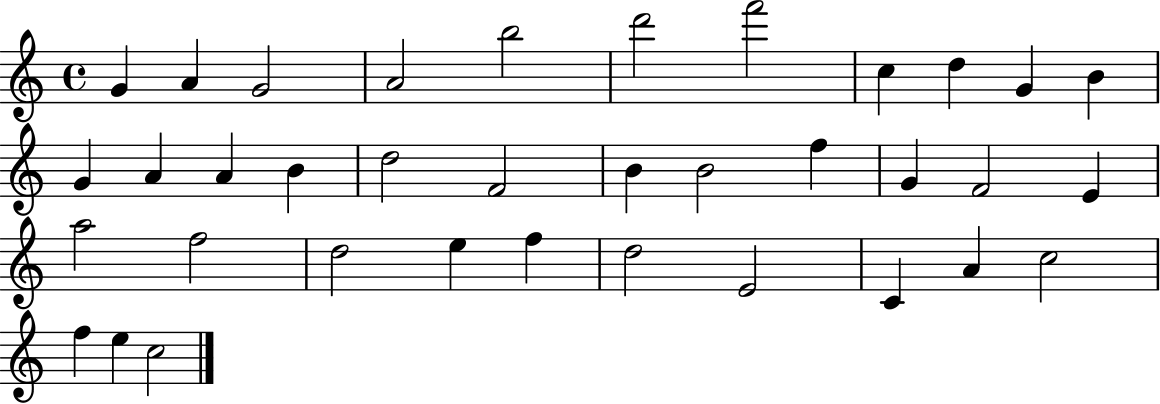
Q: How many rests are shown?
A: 0